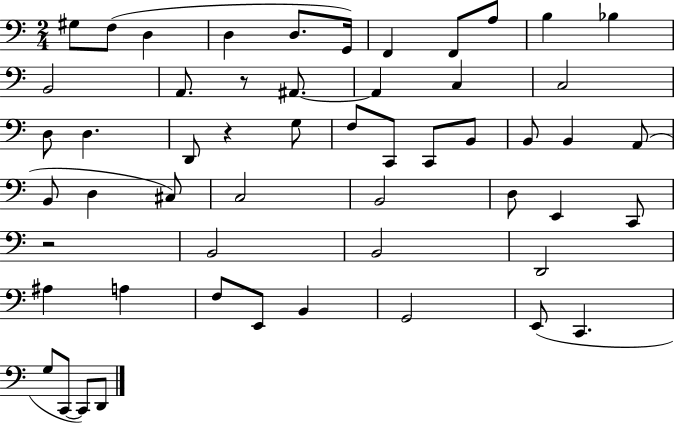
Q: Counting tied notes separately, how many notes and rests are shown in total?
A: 54